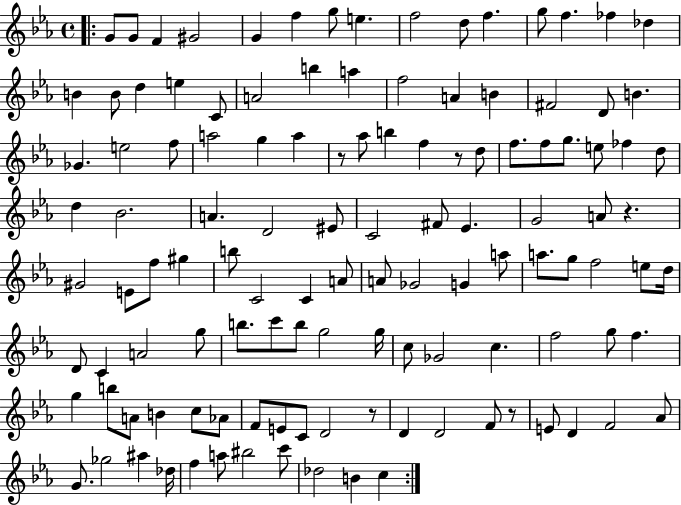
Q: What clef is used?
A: treble